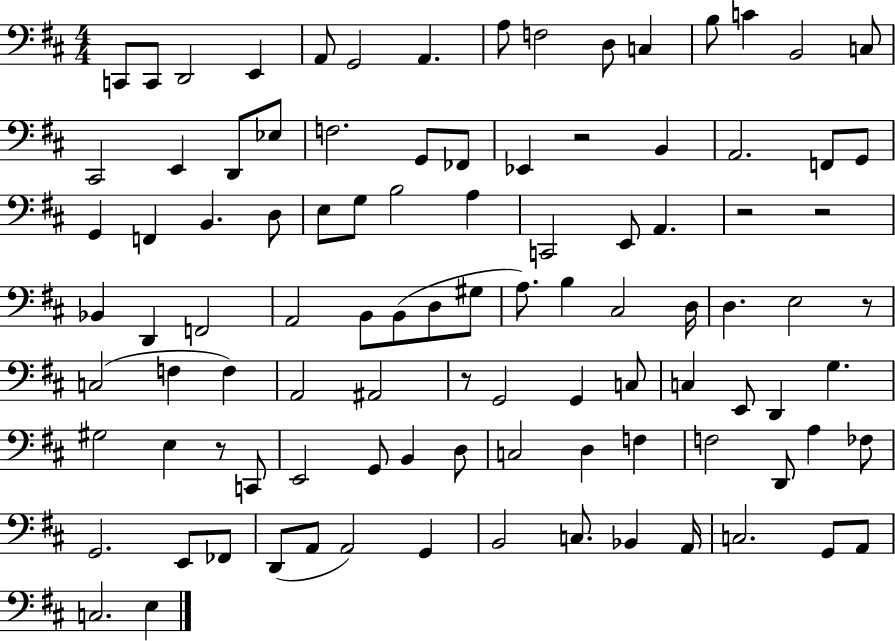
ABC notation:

X:1
T:
M:4/4
L:1/8
K:D clef=bass
=C,, =C,, D,,4 E,,2 | A,, G,,4 A,,3 | A, =F,4 D, =C,2 | B, =C2 B,,4 =C, |
C,,4 E,,2 D,, _E, | =F,6 G,, _F,, | _E,,2 z4 B,,2 | A,,6 =F,, G,, |
G,,2 =F,,2 B,,3 D, | E, G, B,4 A,2 | =C,,4 E,, A,,3 | z4 z4 |
_B,,2 D,,2 =F,,4 | A,,4 B,, (B,, D, ^G, | A,3/2) B,2 C,4 D,/2 | D,3 E,4 z |
(=C,4 =F,2 =F,2) | A,,4 ^A,,4 | z G,,4 G,,2 =C, | =C,2 E,, D,,2 G,3 |
^G,4 E,2 z =C,, | E,,4 G,, B,,2 D, | =C,4 D,2 =F,2 | =F,4 D,, A,2 _F, |
G,,6 E,, _F,, | (D,, A,, A,,4) G,,2 | B,,4 =C,3/2 _B,,2 A,,/2 | =C,6 G,, A,, |
=C,6 E,2 |]